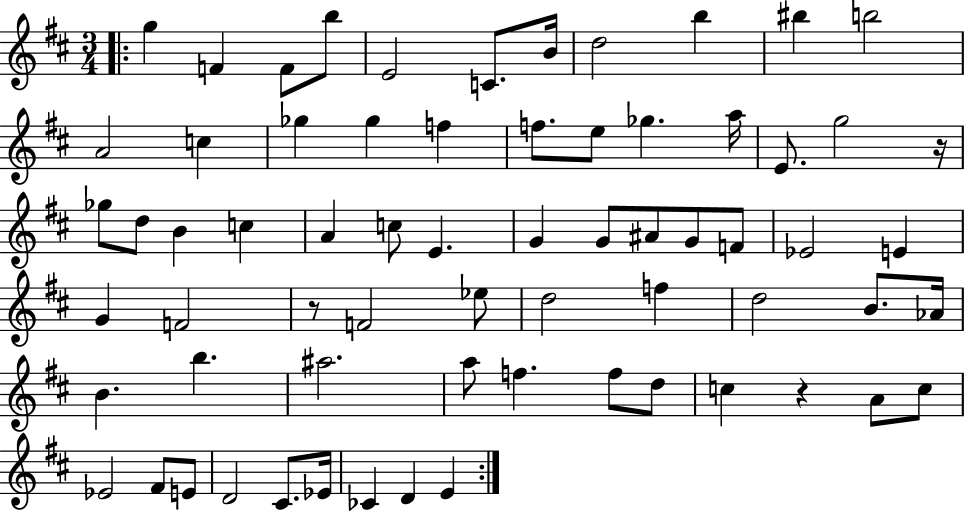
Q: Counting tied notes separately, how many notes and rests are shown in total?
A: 67